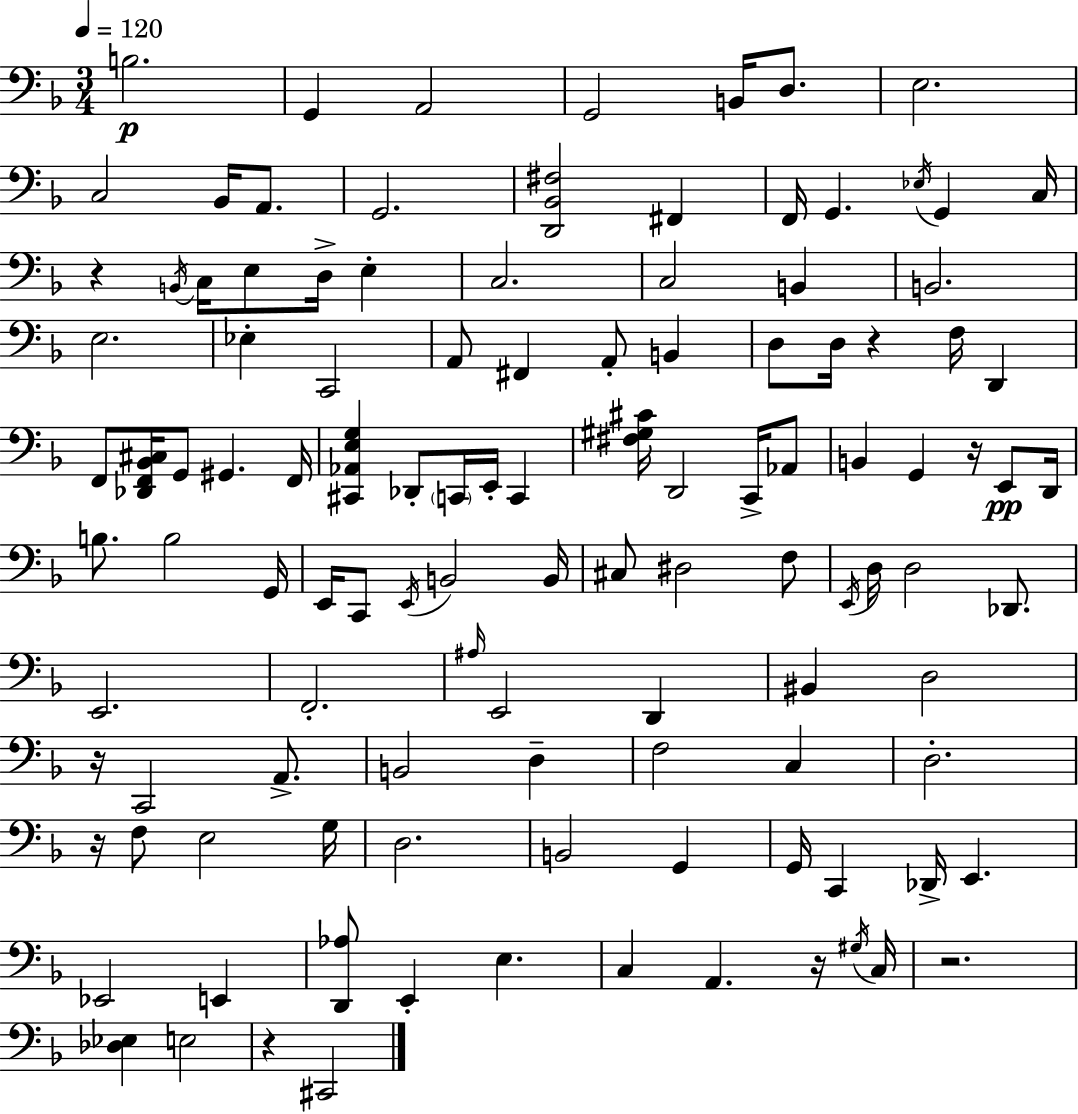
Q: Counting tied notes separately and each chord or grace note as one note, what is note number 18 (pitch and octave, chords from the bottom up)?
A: C3